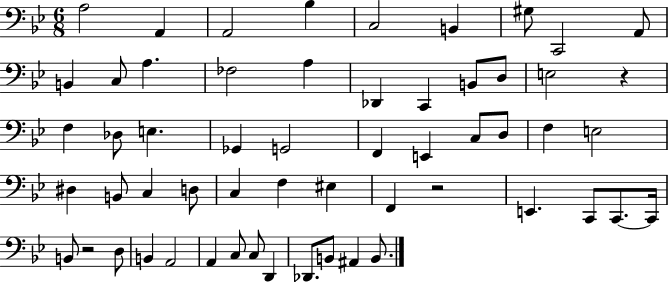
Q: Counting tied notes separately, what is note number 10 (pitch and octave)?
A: B2